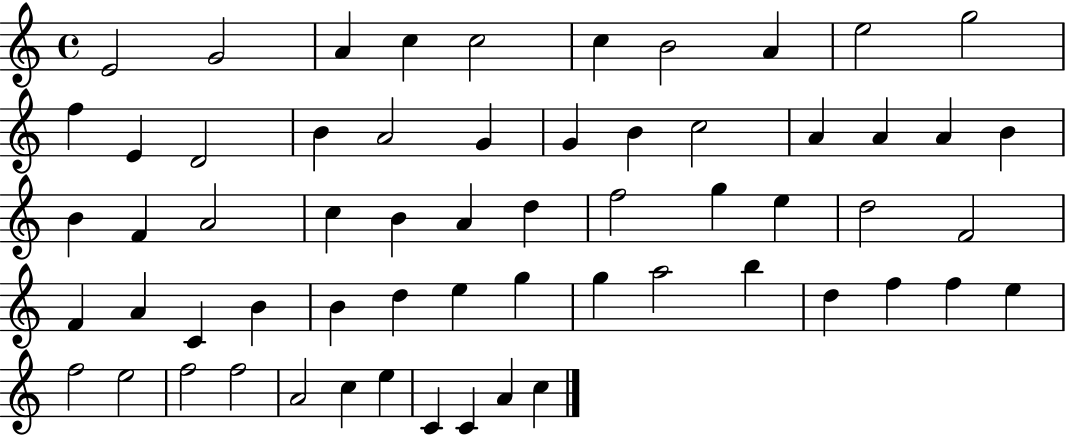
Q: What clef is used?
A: treble